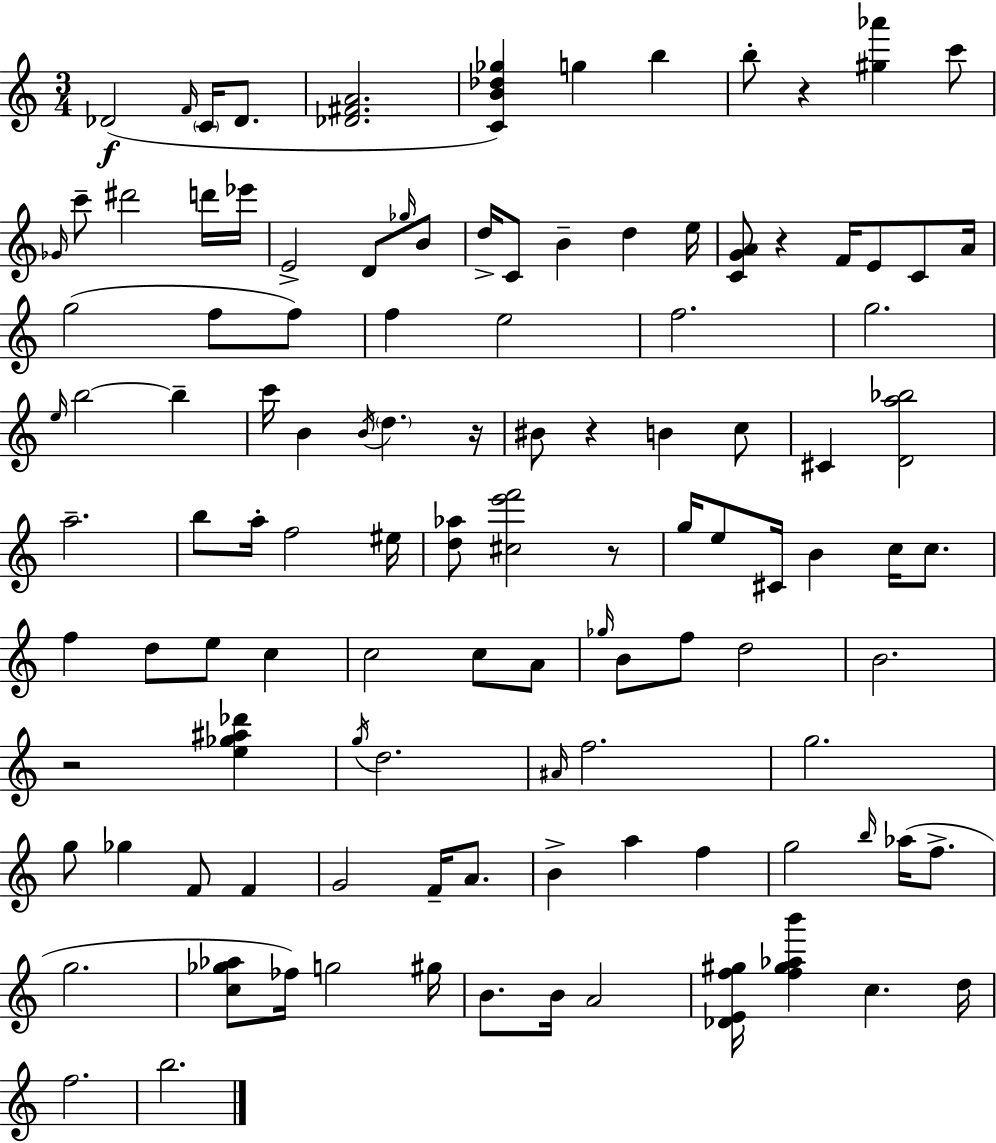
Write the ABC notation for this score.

X:1
T:
M:3/4
L:1/8
K:C
(!f!_D4 {F/2} C/2 _D3/2 | [_D^FA]6 | [CB_d_g]2) =g2 b2 | .b z2 [^g_a']2 c' |
{_G/2} !tenuto!c' ^d'4 =d'/2 _e'/2 | !accent!E4 D {_g/2} B | !accent!d/2 C !tenuto!B2 d2 e/2 | [CGA] z2 F/2 E C A/2 |
(g4 f f) | f2 e4 | f6 | g6 |
{e/2} b4- !tenuto!b2 | c'/2 B2 {/B/2} d3 z/2 | ^B z2 =B2 c | ^C2 [Da_b]4 |
!tenuto!a6 | b .a/2 f4 ^e/2 | [d_a] [^ce'f']4 z | g/2 e ^C/2 B2 =c/2 =c3/2 |
f2 d e c2 | c4 c A | {_g/2} B f d4 | B6 |
z4 [e_g^a_d']2 | {/g/2} d6 | {^A/2} f6 | g6 |
g _g2 F F2 | G4 !tenuto!F/2 A3/2 | !accent!B2 a2 f2 | g4 {b/2} (_a/2 !accent!f3/2 |
g6 | [c_g_a] _f/2) =g4 ^g/2 | B3/2 B/2 A4 | [_DEf^g]/2 [f^g_ab']2 c3 =d/2 |
f6 | b6 |]